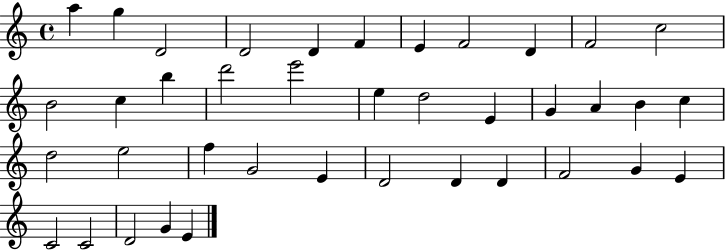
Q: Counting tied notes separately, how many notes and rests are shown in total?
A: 39